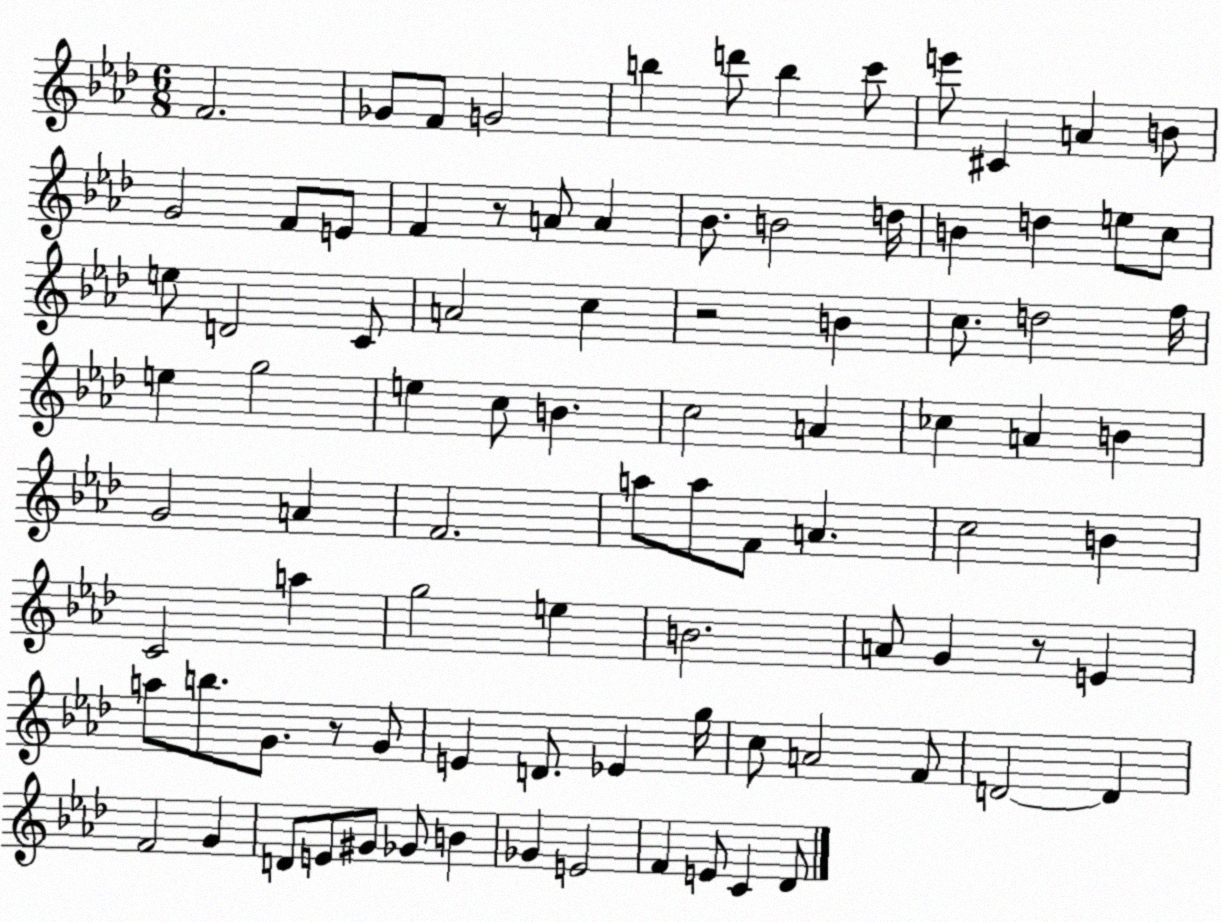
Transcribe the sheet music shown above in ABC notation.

X:1
T:
M:6/8
L:1/8
K:Ab
F6 | _G F =G4 | =b2 =d' =b2 c' | =e' ^C2 =A2 =B |
G4 F =E | F2 z =A =A2 | B3/2 =B4 =d/2 | =B2 =d2 =e c |
=e =D4 C | =A4 c2 | z4 =B2 | c3/2 =d4 f/2 |
=e2 g4 | =e2 c =B3 | c4 =A2 | _c2 =A2 =B2 |
G4 =A2 | F6 | =a =a F =A3 | c4 =B2 |
C4 =a2 | g4 =e2 | =B6 | =A G2 z =E2 |
=a =b3/2 G3/2 z G | =E2 =D3/2 _E2 g/2 | c =A4 F | =D4- =D2 |
F4 G2 | =D =E ^G _G =B2 | _G2 =E4 | F2 =E C2 D |]